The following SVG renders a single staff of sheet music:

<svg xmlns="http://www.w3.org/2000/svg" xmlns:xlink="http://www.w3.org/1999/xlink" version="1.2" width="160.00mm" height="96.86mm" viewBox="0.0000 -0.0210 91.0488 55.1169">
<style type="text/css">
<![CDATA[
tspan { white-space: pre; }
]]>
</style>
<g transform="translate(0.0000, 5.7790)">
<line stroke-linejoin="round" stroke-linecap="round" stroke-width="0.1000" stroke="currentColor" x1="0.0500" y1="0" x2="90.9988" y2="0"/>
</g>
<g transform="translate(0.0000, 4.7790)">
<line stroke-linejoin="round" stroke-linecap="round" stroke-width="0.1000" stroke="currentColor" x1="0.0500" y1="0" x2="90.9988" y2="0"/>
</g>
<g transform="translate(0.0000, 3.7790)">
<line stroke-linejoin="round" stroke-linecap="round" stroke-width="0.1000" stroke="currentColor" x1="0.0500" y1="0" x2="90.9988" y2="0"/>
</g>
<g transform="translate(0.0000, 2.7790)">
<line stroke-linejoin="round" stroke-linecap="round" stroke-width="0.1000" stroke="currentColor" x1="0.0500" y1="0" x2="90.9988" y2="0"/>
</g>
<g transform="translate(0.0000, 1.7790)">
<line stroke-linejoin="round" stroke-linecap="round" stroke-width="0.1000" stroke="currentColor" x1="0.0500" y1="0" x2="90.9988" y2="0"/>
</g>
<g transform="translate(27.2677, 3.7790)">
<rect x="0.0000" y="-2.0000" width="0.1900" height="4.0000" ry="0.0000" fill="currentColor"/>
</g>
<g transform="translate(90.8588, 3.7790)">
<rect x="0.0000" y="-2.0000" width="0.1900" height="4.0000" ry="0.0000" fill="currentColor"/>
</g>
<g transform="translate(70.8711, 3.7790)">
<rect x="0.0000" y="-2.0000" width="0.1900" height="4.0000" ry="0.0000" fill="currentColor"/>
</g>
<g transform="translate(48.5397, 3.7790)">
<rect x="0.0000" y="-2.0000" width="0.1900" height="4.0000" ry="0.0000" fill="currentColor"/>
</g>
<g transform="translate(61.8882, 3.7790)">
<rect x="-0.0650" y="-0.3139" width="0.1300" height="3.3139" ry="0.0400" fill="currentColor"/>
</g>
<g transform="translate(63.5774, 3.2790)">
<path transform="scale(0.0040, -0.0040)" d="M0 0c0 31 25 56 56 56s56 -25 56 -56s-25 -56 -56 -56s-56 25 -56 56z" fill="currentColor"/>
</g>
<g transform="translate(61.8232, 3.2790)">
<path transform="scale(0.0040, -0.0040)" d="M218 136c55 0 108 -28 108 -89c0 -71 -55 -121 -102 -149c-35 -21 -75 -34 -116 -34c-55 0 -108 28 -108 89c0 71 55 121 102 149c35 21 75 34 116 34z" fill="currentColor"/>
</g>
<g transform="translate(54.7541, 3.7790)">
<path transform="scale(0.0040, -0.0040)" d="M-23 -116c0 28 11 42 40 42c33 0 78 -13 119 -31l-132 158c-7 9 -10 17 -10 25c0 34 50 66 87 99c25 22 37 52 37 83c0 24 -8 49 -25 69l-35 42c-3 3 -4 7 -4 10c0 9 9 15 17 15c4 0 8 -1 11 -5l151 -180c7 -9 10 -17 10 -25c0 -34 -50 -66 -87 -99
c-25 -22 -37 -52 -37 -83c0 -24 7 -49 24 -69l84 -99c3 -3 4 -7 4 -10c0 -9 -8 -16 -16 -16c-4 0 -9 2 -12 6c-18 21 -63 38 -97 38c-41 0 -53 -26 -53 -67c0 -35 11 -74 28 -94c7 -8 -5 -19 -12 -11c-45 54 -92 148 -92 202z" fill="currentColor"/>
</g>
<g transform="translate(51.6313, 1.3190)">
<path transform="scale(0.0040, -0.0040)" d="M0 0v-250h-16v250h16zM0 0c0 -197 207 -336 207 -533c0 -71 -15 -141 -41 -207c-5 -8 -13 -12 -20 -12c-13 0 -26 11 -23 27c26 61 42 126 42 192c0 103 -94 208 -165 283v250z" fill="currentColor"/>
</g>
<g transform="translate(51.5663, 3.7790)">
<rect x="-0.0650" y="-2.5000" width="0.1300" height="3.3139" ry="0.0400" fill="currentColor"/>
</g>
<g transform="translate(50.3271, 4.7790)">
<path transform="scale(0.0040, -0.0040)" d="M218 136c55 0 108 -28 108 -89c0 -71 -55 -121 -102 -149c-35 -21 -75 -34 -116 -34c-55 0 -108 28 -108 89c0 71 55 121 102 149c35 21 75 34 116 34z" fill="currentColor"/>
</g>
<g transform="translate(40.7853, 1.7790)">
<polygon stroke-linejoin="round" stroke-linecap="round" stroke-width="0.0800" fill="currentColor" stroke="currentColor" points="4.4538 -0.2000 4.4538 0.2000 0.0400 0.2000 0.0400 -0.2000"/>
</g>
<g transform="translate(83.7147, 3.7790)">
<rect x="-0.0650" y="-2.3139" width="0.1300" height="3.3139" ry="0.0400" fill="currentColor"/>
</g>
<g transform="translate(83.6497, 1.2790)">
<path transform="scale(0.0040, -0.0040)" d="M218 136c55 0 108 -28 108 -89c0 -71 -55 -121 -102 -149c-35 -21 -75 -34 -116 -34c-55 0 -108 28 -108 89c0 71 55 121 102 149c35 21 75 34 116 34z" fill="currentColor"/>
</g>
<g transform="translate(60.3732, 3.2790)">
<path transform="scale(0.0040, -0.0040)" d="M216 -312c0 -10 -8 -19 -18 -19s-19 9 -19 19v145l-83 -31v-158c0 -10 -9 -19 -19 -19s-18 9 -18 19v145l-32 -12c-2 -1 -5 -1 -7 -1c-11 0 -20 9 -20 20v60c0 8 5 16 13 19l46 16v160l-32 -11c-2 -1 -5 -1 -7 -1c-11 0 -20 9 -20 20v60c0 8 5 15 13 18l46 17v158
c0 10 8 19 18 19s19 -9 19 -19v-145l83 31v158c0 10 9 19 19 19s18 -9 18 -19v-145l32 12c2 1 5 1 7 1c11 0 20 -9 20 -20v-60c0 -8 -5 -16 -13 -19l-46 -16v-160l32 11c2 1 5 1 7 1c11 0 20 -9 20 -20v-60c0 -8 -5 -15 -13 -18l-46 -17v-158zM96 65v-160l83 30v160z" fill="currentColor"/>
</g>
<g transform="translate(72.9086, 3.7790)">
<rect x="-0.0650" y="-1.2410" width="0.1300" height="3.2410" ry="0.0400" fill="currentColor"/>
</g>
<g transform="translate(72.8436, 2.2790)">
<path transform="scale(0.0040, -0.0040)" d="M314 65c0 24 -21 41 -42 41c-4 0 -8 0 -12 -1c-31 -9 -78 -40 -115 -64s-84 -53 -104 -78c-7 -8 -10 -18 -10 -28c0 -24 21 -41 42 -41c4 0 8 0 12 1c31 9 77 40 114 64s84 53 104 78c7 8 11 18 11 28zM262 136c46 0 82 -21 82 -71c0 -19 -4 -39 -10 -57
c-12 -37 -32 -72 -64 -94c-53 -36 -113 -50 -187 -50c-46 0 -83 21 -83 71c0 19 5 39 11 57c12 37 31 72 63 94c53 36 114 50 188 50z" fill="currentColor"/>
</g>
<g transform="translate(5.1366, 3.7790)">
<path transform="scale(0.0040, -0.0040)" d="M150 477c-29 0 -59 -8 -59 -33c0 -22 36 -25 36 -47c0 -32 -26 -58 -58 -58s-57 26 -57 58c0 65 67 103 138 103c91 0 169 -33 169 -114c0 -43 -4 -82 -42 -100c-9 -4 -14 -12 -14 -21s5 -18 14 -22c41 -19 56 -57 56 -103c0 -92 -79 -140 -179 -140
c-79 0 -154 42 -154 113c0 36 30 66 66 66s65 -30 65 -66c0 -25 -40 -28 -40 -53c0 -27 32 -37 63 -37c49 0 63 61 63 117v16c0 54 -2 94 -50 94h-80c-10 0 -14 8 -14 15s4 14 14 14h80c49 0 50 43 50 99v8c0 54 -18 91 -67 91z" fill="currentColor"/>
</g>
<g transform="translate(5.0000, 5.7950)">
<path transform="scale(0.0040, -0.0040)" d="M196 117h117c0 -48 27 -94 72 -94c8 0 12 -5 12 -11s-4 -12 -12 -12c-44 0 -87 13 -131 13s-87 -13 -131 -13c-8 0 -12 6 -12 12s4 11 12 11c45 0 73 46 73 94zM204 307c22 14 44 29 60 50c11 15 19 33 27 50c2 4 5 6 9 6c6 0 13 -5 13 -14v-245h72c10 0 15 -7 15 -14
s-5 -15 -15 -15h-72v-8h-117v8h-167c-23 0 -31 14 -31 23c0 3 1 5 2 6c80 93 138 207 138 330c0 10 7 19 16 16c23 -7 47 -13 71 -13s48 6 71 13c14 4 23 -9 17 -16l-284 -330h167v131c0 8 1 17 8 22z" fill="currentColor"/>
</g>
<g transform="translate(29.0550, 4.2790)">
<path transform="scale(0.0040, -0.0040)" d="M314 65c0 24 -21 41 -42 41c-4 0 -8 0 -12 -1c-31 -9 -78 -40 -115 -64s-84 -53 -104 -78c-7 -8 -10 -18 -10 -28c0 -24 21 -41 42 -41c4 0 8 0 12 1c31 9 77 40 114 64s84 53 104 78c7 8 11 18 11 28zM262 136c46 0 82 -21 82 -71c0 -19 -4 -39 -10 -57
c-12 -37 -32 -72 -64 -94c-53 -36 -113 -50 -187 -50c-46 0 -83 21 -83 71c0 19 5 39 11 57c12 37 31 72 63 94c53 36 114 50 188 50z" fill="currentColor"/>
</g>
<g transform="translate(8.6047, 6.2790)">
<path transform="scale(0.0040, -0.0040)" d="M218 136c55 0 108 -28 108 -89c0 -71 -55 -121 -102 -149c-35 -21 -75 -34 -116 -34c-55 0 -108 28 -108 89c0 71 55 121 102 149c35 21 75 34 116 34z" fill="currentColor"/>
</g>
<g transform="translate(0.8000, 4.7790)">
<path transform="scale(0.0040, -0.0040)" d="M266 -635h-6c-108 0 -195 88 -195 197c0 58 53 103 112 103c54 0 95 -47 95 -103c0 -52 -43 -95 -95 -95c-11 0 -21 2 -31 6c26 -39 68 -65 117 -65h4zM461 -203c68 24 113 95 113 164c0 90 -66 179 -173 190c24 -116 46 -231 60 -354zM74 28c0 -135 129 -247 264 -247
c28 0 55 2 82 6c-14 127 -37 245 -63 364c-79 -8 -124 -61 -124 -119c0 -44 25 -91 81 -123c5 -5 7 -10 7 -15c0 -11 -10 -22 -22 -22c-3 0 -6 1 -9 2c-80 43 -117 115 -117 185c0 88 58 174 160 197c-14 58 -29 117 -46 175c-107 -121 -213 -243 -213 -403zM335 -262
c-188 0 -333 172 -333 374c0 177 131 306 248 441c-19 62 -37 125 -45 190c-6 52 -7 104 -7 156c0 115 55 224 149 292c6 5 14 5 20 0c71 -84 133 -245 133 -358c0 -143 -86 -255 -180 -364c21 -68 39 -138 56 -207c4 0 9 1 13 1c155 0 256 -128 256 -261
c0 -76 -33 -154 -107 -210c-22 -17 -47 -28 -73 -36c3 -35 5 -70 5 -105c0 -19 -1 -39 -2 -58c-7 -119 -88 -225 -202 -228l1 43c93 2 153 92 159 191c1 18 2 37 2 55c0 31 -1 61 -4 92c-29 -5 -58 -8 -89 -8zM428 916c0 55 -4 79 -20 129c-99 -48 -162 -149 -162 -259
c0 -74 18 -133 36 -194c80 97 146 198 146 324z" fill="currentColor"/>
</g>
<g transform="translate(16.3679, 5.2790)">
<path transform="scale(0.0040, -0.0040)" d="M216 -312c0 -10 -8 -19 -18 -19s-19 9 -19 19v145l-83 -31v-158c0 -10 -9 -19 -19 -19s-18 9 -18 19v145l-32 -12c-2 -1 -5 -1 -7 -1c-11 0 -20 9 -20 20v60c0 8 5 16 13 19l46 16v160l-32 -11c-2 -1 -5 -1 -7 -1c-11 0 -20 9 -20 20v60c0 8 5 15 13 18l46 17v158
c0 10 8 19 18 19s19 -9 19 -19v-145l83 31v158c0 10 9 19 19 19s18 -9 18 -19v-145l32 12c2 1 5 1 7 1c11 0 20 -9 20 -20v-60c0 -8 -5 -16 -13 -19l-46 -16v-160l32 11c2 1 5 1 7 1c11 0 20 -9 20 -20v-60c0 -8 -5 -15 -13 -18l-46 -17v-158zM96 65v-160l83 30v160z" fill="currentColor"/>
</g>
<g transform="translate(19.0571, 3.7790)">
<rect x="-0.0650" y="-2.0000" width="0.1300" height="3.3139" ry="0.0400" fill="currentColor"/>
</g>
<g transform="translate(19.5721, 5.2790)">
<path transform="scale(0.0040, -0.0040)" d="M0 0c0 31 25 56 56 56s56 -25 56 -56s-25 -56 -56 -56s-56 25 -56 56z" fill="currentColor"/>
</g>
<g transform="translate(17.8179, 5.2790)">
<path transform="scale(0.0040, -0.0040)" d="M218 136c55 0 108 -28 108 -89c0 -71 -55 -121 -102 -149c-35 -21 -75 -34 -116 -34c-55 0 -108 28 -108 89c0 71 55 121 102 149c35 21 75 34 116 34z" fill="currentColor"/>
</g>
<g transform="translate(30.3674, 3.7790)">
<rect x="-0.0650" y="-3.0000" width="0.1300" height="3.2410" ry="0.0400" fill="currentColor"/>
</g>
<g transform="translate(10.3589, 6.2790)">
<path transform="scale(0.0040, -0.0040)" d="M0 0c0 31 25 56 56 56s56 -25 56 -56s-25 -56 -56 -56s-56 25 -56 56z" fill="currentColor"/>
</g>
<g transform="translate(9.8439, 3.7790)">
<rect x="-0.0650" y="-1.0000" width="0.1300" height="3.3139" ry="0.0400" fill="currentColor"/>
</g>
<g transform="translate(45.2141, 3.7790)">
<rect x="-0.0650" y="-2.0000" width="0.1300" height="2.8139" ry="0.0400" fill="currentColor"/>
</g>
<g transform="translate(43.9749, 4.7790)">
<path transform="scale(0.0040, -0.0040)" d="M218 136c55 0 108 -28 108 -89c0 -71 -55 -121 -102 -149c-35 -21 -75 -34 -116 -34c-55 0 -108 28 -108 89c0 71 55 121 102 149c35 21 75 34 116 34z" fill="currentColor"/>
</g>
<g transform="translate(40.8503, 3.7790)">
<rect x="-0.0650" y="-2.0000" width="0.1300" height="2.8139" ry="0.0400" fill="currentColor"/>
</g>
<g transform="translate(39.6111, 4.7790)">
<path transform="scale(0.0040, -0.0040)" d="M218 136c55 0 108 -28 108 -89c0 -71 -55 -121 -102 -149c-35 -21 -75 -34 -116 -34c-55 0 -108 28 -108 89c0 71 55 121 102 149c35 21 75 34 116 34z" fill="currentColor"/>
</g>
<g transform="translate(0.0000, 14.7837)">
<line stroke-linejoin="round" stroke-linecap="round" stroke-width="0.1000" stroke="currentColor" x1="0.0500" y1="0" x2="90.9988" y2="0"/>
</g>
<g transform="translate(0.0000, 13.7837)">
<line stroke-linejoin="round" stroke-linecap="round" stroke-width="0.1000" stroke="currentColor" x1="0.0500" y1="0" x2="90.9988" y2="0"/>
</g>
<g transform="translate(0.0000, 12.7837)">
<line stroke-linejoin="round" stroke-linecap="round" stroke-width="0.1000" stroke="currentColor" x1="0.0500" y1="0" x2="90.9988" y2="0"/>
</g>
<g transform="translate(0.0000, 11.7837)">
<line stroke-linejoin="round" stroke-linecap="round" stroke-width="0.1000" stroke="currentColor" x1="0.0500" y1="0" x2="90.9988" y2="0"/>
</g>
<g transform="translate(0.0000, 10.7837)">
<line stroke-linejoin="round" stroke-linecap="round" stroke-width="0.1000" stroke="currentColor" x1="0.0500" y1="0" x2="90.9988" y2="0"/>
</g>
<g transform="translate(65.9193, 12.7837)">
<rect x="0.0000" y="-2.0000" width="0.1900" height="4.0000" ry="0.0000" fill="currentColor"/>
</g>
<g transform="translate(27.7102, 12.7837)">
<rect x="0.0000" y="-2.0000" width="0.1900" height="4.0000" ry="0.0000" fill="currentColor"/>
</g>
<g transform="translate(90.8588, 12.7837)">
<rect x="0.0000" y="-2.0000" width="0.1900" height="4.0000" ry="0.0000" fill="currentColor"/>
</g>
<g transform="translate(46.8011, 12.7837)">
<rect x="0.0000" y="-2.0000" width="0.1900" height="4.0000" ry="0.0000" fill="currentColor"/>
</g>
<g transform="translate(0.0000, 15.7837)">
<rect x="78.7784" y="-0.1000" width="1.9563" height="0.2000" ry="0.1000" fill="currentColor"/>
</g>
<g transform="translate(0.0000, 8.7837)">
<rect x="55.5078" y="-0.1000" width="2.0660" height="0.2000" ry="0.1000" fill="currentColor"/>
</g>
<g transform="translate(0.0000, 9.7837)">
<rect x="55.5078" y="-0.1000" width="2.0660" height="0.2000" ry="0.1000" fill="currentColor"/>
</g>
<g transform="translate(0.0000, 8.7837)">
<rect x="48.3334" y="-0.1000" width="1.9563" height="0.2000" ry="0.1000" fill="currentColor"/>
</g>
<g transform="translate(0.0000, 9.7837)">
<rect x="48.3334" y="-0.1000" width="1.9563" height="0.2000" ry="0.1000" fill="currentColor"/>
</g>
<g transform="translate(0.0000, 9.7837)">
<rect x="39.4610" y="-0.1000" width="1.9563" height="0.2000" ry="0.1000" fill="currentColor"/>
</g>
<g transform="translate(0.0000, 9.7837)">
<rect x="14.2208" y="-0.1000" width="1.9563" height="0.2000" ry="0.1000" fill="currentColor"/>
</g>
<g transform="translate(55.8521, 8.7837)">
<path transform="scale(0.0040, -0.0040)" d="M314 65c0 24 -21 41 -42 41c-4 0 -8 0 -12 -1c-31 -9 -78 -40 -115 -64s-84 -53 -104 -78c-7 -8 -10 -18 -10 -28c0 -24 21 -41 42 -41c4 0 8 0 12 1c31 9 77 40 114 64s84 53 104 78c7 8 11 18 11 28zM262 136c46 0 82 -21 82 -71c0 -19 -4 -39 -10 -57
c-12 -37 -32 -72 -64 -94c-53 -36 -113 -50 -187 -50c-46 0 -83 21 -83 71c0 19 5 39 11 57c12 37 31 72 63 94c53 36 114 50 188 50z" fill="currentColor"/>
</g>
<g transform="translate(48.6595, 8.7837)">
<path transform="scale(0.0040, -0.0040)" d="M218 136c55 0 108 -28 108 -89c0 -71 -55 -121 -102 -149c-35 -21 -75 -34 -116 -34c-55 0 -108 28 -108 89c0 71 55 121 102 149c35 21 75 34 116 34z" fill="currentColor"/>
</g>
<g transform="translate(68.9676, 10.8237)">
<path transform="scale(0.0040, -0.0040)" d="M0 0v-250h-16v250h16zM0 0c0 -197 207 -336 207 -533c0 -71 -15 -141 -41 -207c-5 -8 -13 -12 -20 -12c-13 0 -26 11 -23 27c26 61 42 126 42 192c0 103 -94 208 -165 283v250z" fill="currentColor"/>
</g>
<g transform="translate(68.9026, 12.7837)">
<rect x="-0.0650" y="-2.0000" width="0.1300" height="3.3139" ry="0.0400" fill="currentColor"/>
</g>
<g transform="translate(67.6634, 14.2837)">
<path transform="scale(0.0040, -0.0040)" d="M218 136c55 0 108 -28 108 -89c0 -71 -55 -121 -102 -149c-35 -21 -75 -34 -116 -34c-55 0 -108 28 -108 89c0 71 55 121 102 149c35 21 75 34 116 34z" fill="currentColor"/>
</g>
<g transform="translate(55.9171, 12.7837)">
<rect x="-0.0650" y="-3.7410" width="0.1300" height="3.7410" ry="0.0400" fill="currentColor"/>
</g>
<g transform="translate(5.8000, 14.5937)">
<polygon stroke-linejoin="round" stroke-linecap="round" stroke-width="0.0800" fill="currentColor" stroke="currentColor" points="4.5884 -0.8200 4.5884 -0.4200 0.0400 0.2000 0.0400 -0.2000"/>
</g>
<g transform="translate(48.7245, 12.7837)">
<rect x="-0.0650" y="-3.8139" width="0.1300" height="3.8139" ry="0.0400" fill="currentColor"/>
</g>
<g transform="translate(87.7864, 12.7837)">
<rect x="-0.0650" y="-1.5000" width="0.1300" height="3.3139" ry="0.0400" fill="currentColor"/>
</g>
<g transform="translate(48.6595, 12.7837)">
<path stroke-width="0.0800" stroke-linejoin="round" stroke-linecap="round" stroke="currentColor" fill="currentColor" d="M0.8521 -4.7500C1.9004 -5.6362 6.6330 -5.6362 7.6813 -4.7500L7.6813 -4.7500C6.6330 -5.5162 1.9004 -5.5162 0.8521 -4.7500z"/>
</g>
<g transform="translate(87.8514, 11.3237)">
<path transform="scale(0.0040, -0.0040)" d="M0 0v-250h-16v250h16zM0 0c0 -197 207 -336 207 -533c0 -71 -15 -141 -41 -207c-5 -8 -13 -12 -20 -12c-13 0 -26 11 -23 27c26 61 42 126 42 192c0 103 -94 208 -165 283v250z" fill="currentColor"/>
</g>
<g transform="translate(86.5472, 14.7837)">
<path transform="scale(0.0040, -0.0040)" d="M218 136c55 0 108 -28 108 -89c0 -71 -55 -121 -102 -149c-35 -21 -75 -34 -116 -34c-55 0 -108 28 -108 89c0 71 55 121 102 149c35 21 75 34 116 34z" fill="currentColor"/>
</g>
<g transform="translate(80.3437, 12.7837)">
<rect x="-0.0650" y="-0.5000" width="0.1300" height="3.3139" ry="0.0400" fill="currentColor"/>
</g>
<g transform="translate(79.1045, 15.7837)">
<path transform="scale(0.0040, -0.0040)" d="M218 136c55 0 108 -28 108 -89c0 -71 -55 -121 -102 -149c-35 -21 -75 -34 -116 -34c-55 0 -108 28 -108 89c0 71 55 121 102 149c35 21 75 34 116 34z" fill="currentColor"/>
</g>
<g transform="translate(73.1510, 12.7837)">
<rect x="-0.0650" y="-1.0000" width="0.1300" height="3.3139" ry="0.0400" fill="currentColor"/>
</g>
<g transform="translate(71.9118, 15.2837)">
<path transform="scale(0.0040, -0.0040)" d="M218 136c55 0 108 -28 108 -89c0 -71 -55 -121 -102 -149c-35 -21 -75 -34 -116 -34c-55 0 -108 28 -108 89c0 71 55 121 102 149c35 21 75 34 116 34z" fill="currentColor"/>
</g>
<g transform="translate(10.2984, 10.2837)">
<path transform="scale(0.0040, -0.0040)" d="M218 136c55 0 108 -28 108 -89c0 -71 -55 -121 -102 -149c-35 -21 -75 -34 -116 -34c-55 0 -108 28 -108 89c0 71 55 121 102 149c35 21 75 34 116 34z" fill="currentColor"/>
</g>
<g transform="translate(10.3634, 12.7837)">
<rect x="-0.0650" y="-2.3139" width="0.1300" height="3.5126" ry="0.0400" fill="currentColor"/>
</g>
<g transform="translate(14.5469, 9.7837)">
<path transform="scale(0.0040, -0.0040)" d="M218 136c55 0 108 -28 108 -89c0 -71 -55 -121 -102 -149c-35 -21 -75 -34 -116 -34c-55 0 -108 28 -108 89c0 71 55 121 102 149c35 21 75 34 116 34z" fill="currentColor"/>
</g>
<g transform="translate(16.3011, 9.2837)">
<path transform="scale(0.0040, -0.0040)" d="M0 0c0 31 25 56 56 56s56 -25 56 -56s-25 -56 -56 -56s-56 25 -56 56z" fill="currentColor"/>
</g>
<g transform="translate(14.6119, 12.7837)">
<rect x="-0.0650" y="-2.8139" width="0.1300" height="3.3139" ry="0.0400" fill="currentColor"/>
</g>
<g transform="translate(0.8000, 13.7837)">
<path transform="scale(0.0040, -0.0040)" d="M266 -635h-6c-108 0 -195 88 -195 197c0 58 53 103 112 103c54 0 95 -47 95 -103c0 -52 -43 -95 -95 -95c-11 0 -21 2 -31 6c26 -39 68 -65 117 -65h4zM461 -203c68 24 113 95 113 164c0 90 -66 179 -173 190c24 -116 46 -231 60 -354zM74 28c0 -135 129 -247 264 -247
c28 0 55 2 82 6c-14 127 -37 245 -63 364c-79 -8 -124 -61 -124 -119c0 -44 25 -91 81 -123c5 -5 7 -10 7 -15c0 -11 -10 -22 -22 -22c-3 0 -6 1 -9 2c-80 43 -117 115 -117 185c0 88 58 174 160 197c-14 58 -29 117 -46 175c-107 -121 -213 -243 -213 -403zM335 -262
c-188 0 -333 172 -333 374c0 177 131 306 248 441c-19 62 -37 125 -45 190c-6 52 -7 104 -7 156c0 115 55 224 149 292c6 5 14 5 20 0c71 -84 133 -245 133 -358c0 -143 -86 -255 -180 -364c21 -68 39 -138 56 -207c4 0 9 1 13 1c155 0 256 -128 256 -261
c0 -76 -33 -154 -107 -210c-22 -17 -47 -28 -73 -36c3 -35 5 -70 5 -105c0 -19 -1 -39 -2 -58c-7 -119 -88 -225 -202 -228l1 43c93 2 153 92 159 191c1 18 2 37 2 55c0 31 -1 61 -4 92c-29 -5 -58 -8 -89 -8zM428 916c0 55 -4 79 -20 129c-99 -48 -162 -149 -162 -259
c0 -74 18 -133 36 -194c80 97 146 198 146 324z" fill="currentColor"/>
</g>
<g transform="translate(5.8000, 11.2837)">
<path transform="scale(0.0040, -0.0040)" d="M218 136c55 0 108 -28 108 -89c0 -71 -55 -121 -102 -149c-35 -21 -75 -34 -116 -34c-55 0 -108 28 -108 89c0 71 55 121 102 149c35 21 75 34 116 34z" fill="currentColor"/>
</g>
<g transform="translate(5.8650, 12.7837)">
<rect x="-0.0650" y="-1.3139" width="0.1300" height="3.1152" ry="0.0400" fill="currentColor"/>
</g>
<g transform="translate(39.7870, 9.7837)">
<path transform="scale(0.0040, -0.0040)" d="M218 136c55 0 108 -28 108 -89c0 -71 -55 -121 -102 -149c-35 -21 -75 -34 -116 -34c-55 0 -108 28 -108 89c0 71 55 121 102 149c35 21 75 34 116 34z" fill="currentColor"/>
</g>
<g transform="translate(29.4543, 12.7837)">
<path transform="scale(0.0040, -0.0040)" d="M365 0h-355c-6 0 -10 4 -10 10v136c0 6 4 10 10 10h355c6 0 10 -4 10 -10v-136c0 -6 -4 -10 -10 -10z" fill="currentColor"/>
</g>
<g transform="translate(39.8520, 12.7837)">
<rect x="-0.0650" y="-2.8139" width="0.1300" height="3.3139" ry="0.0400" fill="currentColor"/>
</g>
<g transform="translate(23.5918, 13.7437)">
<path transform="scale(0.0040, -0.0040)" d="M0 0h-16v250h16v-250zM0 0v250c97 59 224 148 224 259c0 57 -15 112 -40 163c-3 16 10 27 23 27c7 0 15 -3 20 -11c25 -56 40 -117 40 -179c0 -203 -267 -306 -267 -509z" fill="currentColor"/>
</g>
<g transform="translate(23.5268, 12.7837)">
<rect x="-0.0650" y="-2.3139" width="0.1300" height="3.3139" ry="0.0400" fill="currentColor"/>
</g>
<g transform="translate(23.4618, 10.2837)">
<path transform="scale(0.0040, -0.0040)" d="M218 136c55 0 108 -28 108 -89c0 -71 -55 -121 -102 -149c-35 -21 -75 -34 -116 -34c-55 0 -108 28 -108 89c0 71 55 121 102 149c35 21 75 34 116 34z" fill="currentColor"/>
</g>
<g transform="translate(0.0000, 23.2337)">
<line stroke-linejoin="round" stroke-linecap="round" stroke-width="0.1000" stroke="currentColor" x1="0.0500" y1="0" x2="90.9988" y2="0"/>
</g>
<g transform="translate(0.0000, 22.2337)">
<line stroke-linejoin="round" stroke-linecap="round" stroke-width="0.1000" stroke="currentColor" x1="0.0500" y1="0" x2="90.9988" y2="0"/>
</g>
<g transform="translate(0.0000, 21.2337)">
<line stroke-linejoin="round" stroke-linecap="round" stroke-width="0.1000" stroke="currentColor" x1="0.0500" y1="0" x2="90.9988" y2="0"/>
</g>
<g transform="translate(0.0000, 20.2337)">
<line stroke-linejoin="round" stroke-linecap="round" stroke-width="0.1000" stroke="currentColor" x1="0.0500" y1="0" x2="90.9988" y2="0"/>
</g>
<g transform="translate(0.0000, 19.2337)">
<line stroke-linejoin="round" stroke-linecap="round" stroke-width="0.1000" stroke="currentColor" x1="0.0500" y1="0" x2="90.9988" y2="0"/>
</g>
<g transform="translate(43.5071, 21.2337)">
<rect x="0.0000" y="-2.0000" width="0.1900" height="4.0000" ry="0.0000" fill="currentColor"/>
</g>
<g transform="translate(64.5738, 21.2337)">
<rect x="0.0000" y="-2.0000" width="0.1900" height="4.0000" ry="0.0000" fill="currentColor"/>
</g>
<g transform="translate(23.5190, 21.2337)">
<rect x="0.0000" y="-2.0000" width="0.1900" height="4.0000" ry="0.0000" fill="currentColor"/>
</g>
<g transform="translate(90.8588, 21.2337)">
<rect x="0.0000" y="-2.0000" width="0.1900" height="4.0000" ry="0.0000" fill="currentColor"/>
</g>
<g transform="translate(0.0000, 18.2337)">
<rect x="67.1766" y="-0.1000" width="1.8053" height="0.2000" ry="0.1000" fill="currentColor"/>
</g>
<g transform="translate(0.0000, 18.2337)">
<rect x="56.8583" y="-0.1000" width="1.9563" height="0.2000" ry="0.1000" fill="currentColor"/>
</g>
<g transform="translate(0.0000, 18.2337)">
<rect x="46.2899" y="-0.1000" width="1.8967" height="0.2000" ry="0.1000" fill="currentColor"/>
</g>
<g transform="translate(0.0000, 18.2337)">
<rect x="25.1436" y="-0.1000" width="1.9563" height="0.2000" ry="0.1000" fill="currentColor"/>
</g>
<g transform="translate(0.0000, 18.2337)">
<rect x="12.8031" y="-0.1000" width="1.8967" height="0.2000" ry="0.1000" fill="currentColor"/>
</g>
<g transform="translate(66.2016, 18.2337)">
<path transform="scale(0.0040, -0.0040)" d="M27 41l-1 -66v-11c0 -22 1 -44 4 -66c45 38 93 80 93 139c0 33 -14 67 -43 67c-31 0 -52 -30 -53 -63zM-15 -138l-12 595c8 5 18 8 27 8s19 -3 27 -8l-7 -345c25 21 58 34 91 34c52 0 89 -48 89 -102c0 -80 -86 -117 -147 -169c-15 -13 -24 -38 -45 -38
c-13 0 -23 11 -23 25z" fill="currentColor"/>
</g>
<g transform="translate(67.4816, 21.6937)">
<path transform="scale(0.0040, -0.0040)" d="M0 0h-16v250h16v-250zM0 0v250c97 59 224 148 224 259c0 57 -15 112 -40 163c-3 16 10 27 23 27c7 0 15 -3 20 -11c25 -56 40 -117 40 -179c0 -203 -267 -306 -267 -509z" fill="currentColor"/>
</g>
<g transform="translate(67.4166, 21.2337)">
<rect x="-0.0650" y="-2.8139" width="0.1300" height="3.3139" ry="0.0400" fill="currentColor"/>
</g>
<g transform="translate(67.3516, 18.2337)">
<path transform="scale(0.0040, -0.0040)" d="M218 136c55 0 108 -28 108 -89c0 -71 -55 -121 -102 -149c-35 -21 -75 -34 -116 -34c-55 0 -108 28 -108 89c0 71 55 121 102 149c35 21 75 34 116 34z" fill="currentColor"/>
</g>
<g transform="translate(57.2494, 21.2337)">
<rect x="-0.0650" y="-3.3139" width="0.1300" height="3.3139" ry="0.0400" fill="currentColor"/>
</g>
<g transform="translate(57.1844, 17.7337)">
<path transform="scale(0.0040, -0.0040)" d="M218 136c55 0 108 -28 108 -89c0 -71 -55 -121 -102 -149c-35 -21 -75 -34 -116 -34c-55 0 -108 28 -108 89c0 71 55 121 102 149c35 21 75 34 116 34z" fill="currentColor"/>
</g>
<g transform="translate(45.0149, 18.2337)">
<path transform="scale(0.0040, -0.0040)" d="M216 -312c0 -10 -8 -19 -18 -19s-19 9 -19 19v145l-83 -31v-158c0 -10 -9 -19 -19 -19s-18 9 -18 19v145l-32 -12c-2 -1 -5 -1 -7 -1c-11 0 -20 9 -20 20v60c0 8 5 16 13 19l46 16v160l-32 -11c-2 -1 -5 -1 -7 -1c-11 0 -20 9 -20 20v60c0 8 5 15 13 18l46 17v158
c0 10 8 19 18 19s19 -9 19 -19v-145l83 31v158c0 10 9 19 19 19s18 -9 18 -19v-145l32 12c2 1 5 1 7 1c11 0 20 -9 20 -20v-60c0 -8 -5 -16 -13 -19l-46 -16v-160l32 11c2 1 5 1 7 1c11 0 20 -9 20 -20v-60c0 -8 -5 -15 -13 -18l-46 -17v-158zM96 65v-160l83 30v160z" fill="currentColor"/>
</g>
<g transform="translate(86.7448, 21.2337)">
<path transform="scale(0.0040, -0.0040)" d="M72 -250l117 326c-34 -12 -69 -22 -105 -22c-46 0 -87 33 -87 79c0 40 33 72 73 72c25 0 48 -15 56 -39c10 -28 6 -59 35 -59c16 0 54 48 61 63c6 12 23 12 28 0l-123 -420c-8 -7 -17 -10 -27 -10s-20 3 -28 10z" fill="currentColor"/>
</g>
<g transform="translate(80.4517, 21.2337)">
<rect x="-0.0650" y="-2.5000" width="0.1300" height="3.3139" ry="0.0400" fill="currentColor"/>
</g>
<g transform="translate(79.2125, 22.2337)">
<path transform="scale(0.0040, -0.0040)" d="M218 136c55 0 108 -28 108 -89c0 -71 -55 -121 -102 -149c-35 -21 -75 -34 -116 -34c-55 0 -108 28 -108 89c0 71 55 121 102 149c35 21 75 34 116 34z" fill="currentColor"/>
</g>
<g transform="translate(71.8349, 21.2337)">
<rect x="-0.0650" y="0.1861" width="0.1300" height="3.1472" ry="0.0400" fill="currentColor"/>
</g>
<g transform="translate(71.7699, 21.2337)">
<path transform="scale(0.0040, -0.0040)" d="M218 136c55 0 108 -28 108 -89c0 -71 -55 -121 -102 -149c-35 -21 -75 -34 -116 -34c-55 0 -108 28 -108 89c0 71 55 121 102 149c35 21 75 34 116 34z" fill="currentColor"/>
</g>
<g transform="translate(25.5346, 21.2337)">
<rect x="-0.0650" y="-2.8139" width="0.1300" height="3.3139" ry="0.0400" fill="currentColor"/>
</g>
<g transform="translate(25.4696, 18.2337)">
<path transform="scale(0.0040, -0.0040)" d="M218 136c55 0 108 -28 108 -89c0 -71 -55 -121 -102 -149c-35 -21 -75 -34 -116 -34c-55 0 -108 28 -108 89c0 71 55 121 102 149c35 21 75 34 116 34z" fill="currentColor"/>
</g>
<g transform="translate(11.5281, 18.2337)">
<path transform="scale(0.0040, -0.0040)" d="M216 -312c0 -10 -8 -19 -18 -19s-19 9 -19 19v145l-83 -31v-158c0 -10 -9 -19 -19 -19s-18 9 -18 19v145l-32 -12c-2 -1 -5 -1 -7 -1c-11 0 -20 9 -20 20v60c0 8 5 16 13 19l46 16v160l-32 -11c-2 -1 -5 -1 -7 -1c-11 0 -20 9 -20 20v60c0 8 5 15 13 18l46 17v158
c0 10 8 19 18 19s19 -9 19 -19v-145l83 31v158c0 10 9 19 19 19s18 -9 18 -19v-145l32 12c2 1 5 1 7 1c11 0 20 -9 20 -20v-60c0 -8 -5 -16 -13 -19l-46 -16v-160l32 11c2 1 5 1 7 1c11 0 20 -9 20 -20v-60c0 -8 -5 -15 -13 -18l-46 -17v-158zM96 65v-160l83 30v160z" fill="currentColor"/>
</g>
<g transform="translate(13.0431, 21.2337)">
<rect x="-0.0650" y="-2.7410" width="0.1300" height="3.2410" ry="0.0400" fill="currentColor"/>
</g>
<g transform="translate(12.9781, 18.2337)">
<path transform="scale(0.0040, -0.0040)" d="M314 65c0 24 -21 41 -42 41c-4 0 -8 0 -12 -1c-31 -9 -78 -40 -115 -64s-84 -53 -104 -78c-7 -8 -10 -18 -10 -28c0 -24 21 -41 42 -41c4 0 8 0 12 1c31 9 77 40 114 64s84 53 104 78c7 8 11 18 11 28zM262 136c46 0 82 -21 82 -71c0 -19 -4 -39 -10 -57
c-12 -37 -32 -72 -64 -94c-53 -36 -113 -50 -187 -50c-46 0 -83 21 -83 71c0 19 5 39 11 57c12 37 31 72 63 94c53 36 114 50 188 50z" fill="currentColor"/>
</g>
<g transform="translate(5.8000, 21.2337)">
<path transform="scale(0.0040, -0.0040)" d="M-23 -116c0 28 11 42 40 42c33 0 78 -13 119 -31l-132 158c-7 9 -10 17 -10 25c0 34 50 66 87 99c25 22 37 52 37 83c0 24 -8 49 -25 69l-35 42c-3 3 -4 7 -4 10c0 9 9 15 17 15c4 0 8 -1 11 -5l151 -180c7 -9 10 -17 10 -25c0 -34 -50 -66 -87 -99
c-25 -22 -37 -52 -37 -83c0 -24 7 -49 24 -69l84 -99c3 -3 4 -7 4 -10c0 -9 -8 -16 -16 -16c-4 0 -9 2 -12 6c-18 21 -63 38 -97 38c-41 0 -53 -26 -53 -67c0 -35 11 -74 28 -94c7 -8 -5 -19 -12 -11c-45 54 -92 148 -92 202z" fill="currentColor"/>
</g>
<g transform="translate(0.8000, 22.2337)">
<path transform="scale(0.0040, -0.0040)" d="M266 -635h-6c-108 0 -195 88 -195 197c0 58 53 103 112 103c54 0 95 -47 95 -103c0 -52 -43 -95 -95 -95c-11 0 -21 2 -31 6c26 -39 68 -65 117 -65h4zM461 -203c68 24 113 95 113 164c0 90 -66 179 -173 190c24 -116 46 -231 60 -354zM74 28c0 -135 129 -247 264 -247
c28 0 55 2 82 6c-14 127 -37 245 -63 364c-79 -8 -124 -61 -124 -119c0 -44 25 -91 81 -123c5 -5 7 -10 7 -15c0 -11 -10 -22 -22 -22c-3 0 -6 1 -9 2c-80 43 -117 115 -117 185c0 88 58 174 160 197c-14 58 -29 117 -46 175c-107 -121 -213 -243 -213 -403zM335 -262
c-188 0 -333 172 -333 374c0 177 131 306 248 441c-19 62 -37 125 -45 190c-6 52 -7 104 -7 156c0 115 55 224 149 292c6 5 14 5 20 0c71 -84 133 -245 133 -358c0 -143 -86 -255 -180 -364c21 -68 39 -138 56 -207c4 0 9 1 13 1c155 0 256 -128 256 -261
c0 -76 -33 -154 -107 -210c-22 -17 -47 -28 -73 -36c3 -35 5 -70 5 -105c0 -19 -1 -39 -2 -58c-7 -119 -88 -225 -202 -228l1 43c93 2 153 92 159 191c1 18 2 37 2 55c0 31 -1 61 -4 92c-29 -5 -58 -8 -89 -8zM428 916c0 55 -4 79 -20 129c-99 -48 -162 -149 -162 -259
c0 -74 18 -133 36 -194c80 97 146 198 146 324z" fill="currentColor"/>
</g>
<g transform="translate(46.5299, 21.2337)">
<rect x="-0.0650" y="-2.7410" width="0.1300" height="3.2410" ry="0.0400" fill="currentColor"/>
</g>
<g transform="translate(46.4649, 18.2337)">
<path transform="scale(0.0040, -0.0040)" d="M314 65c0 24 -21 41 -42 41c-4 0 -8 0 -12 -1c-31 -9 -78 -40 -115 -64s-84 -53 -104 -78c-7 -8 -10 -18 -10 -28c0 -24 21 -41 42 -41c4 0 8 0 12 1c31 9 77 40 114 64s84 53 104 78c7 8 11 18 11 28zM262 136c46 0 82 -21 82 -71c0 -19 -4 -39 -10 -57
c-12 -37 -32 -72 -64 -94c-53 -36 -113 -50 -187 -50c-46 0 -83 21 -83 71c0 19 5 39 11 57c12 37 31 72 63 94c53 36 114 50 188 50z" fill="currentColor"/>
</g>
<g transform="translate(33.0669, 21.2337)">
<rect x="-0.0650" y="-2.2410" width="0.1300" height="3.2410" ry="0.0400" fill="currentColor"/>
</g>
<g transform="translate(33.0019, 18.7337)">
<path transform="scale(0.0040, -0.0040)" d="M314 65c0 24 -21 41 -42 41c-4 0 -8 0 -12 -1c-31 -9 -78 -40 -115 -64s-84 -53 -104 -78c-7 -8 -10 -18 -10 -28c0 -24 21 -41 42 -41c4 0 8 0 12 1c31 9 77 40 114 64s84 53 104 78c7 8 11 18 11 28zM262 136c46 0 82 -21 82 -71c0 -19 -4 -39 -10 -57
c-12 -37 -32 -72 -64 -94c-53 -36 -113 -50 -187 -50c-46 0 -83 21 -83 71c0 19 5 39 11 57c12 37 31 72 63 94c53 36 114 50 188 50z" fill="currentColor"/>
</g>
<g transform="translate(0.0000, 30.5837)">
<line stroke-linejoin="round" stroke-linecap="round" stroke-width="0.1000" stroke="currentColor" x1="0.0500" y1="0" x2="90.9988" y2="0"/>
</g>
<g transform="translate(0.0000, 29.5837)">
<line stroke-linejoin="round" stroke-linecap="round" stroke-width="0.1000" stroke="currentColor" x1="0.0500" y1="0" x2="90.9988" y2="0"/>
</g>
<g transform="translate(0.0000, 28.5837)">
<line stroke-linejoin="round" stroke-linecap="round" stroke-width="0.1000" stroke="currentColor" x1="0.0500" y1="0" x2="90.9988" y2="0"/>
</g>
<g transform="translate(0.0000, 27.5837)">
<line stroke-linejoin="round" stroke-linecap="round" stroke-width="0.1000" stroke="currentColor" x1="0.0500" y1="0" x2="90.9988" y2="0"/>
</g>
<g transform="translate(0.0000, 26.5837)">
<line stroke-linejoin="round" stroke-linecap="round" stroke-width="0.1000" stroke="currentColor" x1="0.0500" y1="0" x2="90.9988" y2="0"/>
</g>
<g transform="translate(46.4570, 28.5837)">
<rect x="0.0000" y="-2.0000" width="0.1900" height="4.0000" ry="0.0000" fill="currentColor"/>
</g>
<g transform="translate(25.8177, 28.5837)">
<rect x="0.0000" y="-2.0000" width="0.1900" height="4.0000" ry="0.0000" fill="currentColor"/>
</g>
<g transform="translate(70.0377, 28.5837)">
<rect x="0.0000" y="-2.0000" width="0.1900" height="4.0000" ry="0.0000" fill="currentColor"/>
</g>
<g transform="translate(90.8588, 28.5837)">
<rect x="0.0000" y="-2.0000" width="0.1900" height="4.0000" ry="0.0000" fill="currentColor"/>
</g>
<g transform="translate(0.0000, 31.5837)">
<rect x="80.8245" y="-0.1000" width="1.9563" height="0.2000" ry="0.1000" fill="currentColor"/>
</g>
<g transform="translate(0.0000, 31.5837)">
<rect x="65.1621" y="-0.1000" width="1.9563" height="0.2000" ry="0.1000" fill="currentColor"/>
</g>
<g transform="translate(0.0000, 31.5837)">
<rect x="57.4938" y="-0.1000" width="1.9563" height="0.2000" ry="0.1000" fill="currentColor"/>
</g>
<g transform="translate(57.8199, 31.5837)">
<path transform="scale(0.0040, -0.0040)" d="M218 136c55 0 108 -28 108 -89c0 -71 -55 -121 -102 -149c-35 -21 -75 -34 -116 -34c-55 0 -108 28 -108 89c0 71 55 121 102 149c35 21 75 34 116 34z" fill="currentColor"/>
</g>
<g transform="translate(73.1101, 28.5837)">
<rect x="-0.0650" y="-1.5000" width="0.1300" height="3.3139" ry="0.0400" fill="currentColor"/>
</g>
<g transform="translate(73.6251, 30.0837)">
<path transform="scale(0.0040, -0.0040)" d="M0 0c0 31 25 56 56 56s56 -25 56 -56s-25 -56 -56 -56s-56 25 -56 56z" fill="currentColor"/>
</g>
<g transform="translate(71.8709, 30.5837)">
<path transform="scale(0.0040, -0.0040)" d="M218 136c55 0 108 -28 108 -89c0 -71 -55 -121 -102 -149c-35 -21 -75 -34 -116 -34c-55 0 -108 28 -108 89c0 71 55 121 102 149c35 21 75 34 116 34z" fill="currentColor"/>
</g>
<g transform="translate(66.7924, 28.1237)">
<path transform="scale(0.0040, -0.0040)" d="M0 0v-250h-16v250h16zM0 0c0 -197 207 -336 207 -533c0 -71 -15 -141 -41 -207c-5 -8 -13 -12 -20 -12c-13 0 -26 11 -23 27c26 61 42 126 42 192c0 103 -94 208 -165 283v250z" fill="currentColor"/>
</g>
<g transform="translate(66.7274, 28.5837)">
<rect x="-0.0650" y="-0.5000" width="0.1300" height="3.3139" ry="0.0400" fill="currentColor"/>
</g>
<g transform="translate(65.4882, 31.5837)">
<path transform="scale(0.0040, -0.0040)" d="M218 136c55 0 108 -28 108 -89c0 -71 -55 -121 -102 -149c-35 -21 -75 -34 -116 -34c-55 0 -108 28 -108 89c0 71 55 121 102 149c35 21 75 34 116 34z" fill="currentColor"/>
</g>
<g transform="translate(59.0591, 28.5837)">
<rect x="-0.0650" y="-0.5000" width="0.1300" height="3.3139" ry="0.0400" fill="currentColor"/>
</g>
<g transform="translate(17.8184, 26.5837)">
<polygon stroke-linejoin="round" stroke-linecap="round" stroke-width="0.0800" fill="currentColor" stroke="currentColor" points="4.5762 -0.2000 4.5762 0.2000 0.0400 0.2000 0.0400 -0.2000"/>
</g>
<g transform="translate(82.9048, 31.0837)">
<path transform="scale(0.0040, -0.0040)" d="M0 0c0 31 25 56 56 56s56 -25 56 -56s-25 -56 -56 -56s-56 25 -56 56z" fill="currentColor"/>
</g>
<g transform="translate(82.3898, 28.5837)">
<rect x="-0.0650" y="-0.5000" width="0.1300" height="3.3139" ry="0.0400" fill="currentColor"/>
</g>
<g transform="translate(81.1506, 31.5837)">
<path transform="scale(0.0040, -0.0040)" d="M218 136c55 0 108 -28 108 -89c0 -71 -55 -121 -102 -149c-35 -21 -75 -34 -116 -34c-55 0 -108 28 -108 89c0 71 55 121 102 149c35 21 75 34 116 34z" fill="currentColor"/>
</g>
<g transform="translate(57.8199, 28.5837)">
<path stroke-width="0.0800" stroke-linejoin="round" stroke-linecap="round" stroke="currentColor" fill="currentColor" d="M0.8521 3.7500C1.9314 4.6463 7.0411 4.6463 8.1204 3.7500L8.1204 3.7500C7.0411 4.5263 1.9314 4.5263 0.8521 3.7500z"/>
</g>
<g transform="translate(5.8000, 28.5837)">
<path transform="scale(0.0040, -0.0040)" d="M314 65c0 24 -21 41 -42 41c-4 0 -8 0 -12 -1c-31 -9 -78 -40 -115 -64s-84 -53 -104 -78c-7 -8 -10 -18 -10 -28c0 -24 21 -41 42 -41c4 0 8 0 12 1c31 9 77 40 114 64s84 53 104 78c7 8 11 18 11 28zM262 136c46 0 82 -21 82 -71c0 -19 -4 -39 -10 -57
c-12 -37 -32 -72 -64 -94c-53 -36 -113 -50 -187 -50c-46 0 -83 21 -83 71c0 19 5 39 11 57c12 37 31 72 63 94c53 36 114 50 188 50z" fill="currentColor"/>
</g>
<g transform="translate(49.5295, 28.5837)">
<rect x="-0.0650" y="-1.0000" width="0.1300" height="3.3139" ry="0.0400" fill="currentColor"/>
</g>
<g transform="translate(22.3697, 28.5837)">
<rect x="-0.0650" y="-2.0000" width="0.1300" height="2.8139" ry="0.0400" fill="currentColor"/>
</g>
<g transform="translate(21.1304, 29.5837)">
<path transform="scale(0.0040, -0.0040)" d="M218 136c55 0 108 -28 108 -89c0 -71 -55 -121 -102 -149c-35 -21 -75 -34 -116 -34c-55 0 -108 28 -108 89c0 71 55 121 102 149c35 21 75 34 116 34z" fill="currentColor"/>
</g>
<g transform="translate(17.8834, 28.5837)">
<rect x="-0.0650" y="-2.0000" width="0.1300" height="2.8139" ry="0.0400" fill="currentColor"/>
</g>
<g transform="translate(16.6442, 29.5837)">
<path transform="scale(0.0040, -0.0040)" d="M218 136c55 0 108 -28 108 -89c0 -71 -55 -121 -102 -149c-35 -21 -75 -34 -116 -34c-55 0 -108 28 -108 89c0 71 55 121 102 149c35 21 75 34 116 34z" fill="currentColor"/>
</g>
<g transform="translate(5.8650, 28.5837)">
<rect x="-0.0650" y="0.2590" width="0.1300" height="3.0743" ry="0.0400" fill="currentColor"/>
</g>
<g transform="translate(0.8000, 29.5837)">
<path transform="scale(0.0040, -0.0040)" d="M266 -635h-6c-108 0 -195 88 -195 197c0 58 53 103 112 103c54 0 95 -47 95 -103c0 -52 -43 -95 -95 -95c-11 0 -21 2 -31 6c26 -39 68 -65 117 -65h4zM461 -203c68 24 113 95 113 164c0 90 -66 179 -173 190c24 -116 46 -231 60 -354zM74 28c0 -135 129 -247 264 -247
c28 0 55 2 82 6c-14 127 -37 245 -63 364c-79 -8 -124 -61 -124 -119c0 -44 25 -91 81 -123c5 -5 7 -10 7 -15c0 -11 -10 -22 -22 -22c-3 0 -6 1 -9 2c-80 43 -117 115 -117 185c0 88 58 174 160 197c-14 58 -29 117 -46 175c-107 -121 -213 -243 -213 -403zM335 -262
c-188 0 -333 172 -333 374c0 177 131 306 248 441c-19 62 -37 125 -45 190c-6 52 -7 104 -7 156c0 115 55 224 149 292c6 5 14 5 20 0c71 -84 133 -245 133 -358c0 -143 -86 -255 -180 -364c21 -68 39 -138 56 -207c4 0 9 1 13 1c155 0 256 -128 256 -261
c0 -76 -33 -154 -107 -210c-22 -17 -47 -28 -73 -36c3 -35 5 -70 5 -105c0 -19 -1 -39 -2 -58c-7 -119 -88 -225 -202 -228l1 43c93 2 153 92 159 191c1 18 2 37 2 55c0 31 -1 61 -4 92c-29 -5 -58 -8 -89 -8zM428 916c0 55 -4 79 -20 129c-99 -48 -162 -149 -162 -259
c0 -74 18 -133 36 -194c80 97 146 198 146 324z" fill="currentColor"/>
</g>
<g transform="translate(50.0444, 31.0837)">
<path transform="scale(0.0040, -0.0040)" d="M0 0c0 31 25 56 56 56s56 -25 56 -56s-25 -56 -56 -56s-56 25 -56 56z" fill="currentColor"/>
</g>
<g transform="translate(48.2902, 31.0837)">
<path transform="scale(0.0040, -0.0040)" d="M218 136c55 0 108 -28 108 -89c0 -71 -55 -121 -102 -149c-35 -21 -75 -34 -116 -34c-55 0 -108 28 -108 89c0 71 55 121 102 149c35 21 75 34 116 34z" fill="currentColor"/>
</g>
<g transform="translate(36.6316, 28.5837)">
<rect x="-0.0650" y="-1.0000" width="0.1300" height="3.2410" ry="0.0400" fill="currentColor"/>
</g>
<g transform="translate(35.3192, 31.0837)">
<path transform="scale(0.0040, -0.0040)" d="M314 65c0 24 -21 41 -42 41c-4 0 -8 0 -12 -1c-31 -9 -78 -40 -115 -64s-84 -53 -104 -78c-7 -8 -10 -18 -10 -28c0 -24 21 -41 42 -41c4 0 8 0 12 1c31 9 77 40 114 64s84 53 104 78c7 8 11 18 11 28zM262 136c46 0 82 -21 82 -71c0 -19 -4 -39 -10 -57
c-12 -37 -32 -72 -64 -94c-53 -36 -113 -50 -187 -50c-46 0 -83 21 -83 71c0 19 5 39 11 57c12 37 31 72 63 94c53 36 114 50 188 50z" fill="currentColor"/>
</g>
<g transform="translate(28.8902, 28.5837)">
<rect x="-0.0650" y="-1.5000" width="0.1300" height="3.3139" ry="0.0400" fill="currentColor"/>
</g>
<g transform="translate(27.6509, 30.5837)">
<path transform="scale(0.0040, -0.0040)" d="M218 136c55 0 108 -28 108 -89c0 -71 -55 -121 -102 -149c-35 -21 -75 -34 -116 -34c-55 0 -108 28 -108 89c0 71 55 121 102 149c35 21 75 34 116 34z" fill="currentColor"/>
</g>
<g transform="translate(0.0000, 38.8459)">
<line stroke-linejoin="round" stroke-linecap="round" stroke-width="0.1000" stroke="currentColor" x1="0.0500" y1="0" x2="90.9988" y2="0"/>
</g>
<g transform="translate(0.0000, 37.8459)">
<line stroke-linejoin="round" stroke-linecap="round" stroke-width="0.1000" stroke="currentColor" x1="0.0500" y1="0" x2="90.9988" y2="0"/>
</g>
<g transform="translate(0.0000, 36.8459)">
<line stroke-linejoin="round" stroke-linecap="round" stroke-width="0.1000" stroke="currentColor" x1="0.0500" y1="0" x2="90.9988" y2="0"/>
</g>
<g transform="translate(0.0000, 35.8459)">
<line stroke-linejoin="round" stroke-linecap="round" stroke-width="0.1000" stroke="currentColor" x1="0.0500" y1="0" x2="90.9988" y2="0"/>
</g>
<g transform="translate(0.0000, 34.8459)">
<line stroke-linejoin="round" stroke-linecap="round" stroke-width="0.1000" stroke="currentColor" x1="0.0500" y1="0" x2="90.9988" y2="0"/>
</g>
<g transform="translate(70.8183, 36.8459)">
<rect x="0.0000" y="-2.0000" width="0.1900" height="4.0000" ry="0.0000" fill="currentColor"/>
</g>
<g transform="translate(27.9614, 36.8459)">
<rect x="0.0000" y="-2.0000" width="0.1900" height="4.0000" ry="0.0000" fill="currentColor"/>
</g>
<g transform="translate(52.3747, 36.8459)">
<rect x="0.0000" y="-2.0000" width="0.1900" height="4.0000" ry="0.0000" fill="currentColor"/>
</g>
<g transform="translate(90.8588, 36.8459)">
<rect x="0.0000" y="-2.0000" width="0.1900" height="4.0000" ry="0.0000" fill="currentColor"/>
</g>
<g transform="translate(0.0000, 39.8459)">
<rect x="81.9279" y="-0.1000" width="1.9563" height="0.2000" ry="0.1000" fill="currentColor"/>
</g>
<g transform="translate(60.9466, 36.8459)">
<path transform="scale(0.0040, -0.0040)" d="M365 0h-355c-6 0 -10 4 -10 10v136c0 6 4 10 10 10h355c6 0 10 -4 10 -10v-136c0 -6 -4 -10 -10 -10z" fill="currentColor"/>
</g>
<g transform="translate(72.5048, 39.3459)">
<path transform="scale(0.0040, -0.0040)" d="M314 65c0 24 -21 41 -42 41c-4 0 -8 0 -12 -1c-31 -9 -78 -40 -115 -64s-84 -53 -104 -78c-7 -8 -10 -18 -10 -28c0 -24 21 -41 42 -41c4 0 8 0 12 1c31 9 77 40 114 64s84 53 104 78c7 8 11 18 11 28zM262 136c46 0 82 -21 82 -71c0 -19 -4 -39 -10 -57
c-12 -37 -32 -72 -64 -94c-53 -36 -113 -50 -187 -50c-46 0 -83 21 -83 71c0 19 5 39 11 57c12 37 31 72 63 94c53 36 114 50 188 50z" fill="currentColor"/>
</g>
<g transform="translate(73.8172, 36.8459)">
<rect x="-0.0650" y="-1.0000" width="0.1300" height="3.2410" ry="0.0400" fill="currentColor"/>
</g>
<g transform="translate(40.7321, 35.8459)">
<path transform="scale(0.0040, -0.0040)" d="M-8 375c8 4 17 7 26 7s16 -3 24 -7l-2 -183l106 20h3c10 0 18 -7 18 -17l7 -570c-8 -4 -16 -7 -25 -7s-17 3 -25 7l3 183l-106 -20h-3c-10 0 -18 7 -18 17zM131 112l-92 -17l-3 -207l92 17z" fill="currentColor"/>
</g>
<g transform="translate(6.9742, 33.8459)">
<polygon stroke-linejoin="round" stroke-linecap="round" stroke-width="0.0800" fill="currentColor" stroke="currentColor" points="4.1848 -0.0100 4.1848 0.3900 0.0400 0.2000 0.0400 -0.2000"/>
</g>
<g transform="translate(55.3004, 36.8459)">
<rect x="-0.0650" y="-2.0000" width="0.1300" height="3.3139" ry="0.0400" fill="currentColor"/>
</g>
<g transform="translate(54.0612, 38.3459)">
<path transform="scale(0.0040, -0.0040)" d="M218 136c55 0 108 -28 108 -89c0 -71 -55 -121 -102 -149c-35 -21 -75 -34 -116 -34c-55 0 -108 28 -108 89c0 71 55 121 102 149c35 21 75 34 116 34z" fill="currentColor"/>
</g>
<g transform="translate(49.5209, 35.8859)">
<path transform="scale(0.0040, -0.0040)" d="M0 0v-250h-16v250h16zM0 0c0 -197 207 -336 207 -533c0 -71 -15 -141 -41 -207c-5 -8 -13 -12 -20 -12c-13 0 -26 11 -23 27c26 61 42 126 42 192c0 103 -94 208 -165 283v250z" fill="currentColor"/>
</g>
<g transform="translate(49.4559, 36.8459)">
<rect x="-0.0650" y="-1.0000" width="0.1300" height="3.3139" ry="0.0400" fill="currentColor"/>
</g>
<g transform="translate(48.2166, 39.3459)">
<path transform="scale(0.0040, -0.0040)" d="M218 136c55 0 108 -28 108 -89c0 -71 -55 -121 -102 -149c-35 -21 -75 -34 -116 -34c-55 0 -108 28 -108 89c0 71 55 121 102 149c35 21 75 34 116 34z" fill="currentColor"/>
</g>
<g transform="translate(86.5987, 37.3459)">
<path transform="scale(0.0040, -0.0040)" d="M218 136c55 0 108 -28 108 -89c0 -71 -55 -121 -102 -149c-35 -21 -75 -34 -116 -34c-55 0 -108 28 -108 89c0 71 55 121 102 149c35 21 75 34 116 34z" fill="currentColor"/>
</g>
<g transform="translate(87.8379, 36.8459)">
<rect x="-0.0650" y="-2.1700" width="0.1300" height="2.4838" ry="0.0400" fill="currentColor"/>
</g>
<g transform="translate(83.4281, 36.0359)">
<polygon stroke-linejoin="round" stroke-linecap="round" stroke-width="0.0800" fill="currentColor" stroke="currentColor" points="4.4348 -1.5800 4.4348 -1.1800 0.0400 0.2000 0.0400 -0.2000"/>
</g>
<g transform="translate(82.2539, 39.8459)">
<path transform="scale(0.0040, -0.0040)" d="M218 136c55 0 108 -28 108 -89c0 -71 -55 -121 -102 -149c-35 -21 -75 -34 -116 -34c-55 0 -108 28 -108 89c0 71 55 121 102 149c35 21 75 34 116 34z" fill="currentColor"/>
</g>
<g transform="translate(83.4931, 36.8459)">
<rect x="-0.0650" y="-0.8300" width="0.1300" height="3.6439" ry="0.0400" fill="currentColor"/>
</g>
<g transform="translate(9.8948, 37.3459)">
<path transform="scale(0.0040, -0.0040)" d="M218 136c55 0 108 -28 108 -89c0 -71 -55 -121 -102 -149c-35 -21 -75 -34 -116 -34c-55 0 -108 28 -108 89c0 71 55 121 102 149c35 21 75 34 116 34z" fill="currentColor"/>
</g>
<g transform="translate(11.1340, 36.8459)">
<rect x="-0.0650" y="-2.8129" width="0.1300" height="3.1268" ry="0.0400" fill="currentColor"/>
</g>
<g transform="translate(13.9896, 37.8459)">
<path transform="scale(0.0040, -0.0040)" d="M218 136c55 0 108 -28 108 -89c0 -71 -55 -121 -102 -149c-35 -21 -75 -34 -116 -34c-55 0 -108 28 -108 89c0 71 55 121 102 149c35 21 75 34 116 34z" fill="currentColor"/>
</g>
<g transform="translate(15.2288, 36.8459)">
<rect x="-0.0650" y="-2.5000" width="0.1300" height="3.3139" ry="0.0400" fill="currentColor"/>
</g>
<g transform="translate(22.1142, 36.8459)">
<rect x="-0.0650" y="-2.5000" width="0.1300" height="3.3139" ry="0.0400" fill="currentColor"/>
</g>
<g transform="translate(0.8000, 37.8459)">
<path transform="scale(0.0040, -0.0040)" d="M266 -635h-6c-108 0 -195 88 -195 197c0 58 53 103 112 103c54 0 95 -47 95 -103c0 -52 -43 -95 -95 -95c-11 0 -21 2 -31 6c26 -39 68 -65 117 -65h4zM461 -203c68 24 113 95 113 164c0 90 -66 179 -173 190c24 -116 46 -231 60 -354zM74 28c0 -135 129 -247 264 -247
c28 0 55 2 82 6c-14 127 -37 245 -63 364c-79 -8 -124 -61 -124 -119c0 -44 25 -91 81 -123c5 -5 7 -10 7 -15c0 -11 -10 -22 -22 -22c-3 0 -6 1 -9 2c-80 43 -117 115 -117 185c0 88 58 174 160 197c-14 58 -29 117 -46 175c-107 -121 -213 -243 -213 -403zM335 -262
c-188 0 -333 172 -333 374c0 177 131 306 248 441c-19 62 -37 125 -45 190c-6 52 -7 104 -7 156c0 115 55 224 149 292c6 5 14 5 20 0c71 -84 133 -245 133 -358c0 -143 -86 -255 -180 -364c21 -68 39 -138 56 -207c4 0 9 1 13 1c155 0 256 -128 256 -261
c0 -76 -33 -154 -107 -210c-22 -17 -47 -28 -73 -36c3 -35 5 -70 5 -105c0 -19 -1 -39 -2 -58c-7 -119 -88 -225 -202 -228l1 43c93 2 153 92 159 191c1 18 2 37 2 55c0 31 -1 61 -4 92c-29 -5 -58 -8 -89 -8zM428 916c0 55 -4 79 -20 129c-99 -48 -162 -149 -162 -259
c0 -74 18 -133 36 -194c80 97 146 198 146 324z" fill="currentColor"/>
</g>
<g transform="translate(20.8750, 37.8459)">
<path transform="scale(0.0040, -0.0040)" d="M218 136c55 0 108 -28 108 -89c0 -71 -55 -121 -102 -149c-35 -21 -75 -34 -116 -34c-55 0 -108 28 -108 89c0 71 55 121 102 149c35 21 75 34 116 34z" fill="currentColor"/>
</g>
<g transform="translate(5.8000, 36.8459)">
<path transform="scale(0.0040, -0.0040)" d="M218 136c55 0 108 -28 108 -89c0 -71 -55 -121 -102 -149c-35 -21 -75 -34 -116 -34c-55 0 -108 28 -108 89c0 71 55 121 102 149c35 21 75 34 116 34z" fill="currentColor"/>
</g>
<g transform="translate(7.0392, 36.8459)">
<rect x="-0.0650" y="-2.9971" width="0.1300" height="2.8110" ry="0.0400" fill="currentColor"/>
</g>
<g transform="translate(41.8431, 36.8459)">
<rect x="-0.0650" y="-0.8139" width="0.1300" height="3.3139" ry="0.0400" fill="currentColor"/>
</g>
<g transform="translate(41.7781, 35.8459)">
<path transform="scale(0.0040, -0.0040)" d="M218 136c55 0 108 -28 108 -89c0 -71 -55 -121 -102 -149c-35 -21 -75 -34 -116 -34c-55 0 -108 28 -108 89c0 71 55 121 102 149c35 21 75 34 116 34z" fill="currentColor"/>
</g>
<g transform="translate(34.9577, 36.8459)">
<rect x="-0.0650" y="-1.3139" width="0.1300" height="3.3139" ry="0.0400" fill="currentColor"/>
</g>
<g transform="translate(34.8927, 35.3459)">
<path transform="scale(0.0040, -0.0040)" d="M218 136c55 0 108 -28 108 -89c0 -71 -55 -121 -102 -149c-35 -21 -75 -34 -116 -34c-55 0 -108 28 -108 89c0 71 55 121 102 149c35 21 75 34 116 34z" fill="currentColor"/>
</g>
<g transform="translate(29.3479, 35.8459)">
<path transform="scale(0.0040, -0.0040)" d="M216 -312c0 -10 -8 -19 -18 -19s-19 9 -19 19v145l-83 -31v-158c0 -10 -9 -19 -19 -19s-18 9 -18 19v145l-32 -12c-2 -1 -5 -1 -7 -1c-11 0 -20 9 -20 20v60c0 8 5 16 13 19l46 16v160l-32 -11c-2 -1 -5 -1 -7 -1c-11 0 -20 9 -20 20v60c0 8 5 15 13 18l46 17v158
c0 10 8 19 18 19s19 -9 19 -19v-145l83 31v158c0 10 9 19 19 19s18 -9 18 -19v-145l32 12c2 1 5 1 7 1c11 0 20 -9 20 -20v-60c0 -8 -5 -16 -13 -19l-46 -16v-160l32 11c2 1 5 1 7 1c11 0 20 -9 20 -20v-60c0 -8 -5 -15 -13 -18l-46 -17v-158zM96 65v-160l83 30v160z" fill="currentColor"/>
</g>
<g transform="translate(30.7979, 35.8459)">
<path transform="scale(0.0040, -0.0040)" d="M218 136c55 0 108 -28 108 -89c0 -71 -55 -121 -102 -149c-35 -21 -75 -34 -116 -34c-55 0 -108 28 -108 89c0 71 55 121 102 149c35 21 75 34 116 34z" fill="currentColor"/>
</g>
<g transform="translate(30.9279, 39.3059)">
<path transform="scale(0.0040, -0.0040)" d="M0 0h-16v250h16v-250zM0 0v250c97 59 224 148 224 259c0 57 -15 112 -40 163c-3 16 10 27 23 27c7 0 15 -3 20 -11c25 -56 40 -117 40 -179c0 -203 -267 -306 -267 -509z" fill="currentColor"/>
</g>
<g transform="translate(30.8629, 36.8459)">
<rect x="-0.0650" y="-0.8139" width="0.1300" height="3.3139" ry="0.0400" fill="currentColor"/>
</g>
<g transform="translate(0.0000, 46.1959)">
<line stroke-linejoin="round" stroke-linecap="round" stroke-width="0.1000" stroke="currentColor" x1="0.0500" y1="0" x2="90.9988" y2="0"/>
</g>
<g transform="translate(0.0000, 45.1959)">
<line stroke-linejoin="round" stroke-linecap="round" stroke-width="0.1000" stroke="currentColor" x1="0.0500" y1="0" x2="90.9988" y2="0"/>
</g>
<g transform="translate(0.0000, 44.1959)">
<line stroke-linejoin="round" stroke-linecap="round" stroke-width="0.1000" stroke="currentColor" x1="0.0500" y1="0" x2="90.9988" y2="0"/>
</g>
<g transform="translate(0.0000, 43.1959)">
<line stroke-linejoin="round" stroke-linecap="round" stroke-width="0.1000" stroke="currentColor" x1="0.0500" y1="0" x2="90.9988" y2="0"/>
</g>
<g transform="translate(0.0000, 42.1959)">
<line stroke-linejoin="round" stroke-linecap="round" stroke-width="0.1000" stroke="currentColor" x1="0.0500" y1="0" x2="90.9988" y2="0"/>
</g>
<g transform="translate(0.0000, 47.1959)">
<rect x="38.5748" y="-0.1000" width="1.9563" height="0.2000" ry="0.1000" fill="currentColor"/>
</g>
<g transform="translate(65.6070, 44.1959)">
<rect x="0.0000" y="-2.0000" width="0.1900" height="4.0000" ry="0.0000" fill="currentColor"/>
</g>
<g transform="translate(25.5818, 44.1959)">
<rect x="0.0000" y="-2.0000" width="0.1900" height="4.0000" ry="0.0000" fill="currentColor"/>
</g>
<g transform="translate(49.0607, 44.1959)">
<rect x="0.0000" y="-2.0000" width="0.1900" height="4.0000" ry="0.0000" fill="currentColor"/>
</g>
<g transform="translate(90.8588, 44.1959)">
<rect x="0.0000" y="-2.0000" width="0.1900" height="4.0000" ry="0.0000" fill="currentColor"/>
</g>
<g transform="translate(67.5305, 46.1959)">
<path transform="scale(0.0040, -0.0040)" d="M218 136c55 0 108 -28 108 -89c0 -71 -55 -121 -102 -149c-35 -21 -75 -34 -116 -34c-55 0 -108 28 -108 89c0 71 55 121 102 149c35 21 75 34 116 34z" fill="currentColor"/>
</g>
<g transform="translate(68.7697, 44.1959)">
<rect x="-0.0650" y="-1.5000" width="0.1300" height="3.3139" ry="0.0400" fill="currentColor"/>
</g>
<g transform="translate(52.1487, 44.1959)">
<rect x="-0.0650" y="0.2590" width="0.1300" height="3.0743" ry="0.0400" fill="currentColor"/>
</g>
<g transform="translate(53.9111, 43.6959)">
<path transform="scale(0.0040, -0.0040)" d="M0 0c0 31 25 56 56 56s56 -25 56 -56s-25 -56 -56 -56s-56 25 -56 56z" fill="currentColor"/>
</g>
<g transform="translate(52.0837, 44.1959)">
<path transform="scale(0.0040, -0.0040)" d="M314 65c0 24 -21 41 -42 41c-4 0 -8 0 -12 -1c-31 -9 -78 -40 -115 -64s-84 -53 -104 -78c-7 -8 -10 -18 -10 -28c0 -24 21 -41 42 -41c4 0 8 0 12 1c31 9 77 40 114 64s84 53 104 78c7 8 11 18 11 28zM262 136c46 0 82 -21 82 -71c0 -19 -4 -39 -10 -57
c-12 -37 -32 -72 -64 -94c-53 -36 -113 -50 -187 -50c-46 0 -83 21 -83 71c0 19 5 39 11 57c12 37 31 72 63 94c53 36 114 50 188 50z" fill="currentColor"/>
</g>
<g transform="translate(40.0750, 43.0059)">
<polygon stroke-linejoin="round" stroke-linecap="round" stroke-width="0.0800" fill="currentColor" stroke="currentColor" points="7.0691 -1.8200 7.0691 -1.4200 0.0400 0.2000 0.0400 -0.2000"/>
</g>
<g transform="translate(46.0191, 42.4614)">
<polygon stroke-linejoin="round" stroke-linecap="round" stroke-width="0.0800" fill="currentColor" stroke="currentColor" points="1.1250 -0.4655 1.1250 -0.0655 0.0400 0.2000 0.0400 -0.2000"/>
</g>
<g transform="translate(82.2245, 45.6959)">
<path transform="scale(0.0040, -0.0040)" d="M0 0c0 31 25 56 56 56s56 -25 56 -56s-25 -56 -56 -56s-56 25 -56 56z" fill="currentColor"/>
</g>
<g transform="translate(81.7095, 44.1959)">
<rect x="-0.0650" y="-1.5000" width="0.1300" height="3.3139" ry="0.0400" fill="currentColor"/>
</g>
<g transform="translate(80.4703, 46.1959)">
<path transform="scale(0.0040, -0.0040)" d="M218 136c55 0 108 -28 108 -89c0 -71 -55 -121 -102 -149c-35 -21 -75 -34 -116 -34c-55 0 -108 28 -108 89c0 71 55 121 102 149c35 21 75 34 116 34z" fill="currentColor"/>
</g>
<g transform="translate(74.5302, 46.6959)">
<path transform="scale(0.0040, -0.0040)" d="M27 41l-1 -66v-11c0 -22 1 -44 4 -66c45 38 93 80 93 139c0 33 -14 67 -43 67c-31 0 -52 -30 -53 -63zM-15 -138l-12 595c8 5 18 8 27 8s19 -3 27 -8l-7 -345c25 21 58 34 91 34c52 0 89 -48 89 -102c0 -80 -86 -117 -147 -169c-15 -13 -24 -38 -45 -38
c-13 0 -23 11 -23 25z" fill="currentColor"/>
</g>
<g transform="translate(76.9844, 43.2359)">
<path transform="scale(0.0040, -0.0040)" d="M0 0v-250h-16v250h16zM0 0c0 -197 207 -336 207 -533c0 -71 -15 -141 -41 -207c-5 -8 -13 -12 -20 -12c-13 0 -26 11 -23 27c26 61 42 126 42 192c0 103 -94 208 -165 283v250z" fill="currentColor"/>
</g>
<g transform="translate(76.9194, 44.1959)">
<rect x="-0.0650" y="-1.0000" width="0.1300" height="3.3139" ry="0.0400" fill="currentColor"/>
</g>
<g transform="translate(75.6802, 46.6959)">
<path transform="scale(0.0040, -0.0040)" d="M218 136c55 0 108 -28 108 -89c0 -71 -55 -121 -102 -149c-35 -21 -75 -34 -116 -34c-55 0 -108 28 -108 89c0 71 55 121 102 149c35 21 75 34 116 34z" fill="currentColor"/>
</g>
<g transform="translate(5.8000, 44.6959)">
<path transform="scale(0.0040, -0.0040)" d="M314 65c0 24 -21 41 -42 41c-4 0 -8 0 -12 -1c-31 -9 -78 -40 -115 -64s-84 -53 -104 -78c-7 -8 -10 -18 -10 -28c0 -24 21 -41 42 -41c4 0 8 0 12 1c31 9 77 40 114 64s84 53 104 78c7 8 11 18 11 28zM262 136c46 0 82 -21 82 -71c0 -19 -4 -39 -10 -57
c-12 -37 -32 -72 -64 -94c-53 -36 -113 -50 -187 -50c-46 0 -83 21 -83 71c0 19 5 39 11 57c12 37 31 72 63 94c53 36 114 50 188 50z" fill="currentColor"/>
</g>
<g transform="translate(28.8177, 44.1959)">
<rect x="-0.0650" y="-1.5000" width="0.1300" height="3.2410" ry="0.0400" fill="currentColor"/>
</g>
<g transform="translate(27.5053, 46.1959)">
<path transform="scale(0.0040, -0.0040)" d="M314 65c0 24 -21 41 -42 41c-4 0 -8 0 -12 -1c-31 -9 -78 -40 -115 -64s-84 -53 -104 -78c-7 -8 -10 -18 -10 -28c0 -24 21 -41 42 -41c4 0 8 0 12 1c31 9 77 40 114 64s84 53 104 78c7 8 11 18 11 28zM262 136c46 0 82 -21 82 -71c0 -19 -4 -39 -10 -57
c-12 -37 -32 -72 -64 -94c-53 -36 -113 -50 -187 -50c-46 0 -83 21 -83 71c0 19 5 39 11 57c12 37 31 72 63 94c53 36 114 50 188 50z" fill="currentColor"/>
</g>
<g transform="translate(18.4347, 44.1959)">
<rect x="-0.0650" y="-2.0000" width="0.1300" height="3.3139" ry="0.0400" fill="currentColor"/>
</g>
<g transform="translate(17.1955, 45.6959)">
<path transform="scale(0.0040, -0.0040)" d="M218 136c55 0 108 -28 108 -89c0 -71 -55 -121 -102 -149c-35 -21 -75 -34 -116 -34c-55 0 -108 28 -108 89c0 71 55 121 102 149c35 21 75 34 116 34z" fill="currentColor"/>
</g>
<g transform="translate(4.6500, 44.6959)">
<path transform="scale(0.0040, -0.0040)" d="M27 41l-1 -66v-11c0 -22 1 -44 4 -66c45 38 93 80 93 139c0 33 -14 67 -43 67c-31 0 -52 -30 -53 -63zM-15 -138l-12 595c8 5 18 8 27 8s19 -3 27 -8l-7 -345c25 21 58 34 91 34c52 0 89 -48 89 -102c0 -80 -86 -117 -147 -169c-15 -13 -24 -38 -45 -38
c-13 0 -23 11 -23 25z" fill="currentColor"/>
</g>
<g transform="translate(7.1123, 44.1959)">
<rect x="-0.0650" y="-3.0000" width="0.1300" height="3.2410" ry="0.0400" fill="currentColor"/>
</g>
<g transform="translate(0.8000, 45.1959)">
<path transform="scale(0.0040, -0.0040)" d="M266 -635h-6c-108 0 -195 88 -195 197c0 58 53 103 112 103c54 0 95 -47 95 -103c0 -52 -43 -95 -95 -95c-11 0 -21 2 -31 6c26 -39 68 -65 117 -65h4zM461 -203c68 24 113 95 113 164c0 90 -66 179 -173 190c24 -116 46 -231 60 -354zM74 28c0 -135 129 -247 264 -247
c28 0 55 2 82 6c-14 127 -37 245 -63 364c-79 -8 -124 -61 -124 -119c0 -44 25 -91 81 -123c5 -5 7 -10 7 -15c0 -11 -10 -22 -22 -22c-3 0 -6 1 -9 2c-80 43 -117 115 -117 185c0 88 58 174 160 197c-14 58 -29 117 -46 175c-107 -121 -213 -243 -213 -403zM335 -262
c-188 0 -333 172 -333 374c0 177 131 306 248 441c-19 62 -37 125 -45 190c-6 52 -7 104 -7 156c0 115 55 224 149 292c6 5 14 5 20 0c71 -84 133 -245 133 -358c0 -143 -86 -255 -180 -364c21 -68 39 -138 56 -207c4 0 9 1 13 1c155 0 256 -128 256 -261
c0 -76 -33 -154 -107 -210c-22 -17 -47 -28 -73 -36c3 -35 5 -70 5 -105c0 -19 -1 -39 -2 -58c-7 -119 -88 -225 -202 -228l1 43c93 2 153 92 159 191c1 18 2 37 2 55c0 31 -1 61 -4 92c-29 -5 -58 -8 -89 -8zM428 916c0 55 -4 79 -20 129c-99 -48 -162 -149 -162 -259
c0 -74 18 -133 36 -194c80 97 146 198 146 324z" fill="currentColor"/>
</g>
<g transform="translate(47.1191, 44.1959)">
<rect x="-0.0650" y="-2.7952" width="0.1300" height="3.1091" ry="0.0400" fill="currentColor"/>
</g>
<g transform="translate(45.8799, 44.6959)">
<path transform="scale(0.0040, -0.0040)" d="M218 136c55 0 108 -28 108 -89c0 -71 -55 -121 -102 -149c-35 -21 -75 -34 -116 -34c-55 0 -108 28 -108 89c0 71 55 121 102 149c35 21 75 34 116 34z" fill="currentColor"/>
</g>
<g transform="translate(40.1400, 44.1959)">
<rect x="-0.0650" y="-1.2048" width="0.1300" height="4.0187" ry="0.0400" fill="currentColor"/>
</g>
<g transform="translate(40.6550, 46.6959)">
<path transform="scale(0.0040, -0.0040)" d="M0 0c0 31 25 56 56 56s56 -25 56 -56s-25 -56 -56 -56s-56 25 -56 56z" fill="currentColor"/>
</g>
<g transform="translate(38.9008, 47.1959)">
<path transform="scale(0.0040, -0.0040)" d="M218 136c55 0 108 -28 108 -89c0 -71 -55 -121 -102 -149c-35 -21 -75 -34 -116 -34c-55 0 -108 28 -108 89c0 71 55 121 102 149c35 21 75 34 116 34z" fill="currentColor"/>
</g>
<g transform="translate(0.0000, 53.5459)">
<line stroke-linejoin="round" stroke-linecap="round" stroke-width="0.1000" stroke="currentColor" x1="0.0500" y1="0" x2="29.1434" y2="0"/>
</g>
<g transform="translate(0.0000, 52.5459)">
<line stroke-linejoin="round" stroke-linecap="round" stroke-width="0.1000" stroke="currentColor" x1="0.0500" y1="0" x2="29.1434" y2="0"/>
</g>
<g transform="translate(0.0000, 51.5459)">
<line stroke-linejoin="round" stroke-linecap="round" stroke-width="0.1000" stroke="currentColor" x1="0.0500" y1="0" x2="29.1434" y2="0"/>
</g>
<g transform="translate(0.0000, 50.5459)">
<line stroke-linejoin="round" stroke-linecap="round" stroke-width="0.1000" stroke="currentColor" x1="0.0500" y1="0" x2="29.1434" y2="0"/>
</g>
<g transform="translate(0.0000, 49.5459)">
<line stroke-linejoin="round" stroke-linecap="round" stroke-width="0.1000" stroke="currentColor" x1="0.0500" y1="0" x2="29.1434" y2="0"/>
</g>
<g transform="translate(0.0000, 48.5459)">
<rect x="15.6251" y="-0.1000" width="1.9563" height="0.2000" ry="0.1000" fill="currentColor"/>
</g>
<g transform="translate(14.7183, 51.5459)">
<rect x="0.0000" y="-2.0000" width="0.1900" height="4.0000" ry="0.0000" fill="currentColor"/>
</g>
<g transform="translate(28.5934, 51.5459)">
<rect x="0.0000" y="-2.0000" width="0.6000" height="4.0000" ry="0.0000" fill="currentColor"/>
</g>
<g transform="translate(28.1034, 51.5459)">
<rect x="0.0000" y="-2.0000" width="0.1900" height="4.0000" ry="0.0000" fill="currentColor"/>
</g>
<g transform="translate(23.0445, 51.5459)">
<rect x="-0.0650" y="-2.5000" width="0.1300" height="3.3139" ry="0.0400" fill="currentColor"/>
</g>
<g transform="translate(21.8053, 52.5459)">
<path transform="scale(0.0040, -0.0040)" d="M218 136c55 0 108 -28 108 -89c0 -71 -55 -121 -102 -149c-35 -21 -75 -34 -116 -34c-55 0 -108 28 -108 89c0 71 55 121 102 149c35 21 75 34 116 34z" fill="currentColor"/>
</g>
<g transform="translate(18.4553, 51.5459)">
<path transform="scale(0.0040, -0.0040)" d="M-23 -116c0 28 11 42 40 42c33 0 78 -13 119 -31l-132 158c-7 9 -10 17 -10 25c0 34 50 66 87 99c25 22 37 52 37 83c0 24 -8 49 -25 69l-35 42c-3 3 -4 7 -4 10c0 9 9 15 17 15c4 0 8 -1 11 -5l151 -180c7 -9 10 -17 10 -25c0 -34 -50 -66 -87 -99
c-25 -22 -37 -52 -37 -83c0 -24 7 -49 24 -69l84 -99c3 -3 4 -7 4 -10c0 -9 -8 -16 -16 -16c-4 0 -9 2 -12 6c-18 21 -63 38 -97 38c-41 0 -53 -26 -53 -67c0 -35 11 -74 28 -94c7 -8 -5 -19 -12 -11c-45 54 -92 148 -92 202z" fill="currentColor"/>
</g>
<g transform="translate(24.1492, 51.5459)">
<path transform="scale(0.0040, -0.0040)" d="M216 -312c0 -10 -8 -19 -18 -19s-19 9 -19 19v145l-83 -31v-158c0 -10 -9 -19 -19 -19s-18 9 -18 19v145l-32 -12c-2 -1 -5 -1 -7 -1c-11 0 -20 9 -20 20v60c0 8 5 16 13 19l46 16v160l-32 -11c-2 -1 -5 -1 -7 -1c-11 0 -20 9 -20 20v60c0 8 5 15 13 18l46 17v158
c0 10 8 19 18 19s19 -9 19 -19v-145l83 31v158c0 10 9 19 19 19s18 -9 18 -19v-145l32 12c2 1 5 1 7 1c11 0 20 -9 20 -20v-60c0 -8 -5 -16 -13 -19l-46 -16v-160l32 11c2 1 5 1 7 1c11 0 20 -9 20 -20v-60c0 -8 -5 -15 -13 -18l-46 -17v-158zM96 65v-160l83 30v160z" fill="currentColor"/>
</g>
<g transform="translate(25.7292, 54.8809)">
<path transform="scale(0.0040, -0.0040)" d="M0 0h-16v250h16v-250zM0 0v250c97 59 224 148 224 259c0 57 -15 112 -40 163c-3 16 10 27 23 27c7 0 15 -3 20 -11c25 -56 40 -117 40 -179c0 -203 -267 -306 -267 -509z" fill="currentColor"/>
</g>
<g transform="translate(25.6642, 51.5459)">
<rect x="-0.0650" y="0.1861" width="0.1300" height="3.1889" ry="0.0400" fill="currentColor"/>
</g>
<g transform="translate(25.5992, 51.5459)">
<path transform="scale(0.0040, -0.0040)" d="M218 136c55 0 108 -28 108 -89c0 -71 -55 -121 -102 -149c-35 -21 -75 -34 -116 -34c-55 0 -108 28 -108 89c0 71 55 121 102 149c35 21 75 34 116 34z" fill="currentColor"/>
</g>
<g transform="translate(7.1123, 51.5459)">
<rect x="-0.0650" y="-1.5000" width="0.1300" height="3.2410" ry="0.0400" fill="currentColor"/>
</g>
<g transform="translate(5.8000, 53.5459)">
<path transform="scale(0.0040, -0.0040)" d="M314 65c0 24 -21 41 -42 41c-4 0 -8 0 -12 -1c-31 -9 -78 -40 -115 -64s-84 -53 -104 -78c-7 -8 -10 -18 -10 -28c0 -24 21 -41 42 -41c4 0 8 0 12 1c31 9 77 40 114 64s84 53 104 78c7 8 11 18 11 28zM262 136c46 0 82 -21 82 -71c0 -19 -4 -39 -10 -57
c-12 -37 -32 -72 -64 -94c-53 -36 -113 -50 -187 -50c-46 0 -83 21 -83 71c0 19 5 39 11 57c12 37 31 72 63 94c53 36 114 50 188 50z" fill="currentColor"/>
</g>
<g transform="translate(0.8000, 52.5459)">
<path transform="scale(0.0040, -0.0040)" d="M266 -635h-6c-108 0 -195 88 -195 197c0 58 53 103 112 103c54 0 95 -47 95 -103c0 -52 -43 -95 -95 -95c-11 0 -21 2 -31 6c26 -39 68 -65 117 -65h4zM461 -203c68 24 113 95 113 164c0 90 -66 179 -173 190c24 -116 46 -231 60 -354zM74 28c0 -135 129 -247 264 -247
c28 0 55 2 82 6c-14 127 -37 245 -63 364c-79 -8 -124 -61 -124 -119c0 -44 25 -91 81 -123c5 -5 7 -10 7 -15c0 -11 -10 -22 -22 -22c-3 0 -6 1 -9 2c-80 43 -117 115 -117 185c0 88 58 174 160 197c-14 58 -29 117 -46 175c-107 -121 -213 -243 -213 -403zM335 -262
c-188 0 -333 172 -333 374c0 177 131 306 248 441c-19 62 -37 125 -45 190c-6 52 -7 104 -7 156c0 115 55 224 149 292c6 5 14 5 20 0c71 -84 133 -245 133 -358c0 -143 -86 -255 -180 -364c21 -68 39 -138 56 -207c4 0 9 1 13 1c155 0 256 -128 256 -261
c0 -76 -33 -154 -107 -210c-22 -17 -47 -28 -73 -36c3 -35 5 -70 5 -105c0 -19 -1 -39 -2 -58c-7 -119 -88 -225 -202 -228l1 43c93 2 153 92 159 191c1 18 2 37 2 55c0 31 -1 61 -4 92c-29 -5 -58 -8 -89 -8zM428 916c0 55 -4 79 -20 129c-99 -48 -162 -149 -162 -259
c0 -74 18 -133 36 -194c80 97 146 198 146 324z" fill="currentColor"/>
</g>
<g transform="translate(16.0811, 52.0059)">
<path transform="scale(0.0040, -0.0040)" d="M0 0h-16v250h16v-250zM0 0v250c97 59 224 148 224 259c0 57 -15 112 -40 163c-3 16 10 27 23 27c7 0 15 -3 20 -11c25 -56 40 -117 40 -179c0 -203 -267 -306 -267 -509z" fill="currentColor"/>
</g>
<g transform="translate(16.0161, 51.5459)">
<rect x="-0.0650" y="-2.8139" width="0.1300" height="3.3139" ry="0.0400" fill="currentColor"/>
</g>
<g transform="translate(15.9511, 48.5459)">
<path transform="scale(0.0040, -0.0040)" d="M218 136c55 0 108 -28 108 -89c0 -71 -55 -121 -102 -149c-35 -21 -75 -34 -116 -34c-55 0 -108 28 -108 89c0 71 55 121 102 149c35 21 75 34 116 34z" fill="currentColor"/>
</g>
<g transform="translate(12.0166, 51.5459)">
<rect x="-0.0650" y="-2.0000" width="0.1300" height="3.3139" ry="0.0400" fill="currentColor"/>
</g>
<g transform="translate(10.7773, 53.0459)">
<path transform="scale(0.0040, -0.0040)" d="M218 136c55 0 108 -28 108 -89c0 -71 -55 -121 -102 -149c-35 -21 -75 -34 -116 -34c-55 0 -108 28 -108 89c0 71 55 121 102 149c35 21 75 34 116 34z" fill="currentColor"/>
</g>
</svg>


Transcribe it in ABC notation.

X:1
T:
M:3/4
L:1/8
K:C
D3 ^F3 | A4 G G | G z2 ^c3 | e4 g2 |
e g a3 g | z4 a2 | c'2- c'4 | F D2 C2 E |
z2 ^a4 | a2 g4 | ^a4 b2 | _a B2 G2 z |
B4 G G | E2 D4 | D3 C2- C | E3 C3 |
B A G2 G2 | ^d e2 =d2 =D | F2 z4 | D4 C A |
_A4 F2 | E4 C3/2 A/2 | B6 | E2 _D E3 |
E4 F2 | a z2 G2 ^B |]